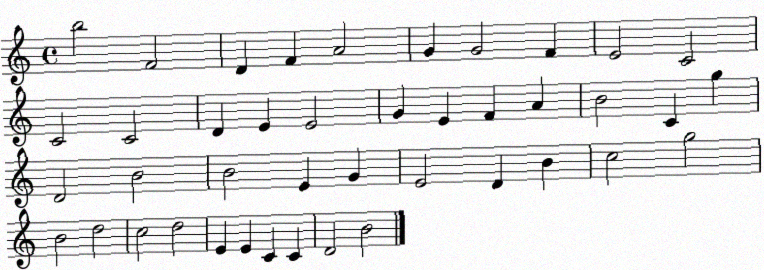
X:1
T:
M:C
L:1/8
K:C
b4 F4 | D2 F2 A4 | G2 G4 F2 | E4 C4 |
C4 C4 | D2 E2 E4 | G2 E2 F2 A2 | B4 C2 g2 |
D4 B4 | B4 E2 G2 | E4 D2 B2 | c4 g4 |
B4 d4 | c4 d4 | E2 E2 C2 C2 | D4 B4 |]